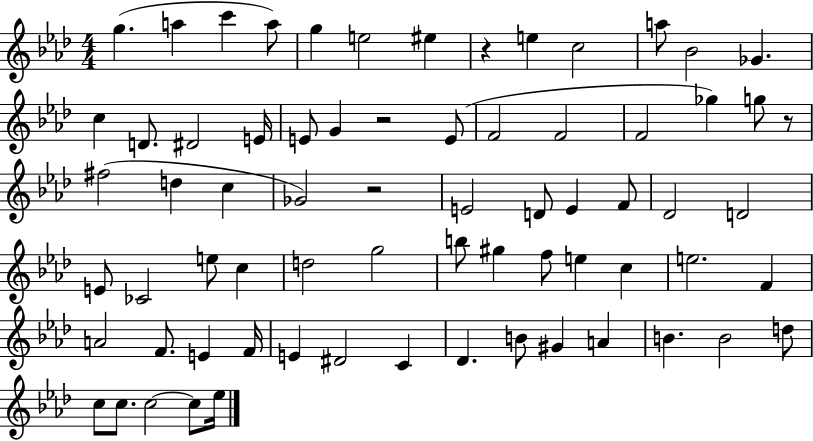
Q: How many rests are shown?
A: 4